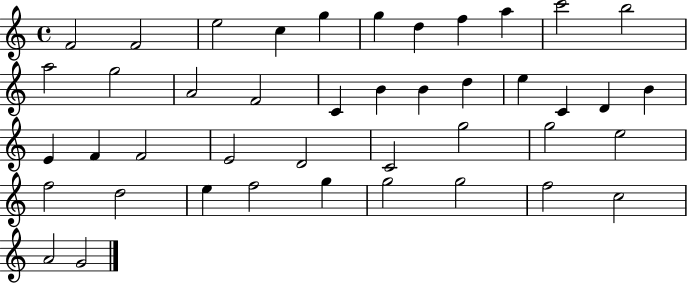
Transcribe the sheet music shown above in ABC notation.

X:1
T:
M:C
L:1/8
K:C
F4 F4 | e4 c2 g2 | g2 d2 f2 a2 | c'4 b4 |
a4 g4 | A4 F4 | C2 B2 B2 d2 | e2 C2 D2 B2 |
E2 F2 F4 | E4 D4 | C4 g4 | g4 e4 |
f4 d4 | e2 f4 g2 | g4 g4 | f4 c4 |
A4 G4 |]